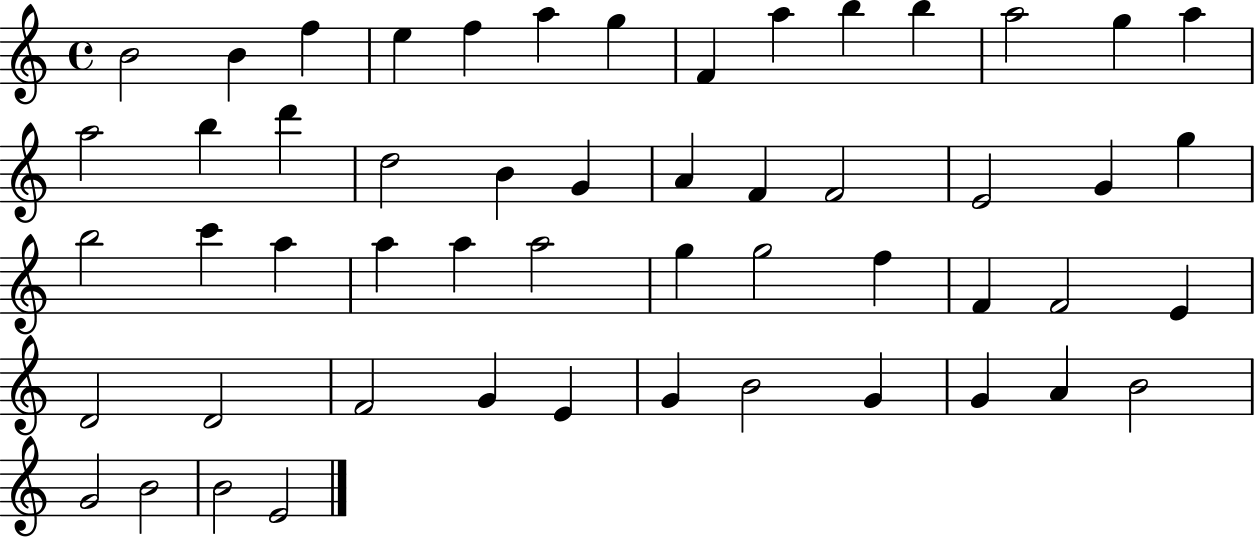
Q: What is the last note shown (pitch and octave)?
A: E4